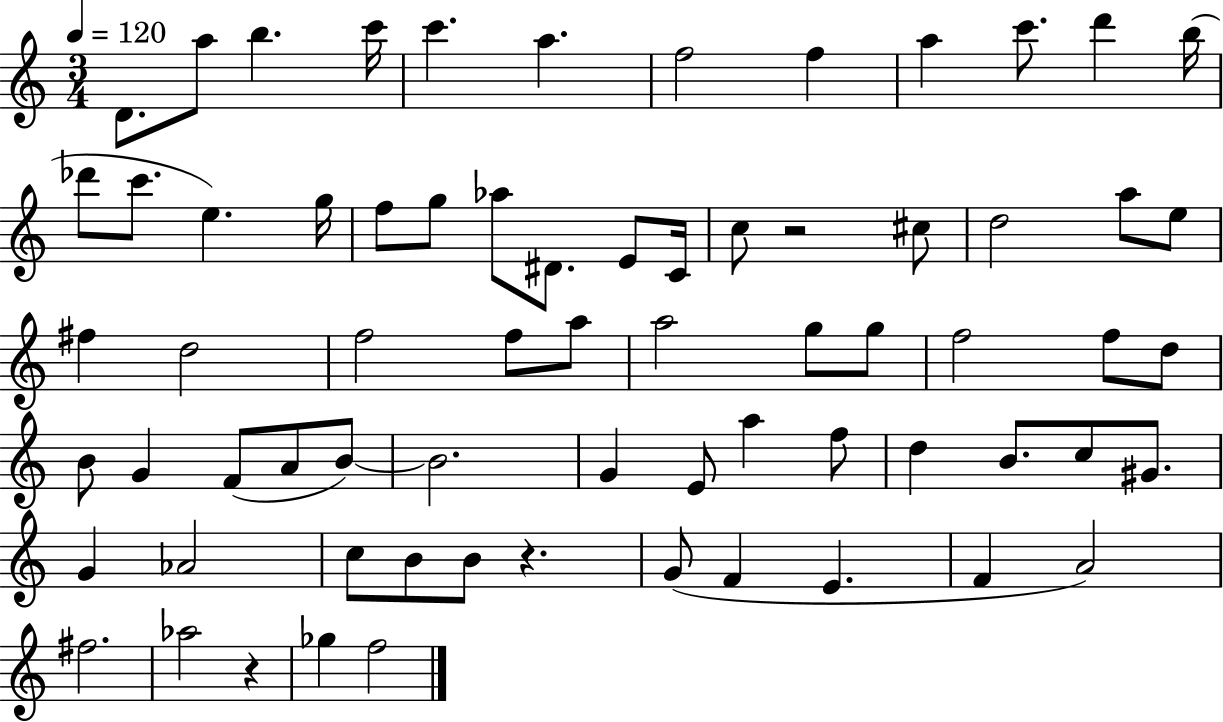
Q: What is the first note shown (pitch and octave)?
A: D4